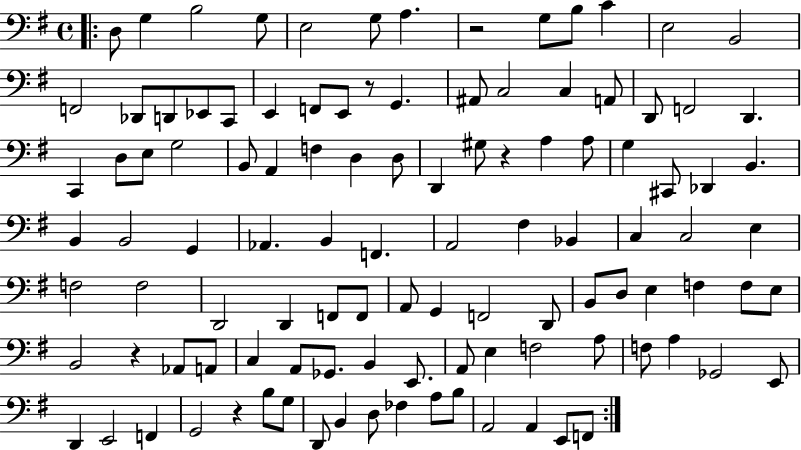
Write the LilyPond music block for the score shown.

{
  \clef bass
  \time 4/4
  \defaultTimeSignature
  \key g \major
  \repeat volta 2 { \bar ".|:" d8 g4 b2 g8 | e2 g8 a4. | r2 g8 b8 c'4 | e2 b,2 | \break f,2 des,8 d,8 ees,8 c,8 | e,4 f,8 e,8 r8 g,4. | ais,8 c2 c4 a,8 | d,8 f,2 d,4. | \break c,4 d8 e8 g2 | b,8 a,4 f4 d4 d8 | d,4 gis8 r4 a4 a8 | g4 cis,8 des,4 b,4. | \break b,4 b,2 g,4 | aes,4. b,4 f,4. | a,2 fis4 bes,4 | c4 c2 e4 | \break f2 f2 | d,2 d,4 f,8 f,8 | a,8 g,4 f,2 d,8 | b,8 d8 e4 f4 f8 e8 | \break b,2 r4 aes,8 a,8 | c4 a,8 ges,8. b,4 e,8. | a,8 e4 f2 a8 | f8 a4 ges,2 e,8 | \break d,4 e,2 f,4 | g,2 r4 b8 g8 | d,8 b,4 d8 fes4 a8 b8 | a,2 a,4 e,8 f,8 | \break }
}